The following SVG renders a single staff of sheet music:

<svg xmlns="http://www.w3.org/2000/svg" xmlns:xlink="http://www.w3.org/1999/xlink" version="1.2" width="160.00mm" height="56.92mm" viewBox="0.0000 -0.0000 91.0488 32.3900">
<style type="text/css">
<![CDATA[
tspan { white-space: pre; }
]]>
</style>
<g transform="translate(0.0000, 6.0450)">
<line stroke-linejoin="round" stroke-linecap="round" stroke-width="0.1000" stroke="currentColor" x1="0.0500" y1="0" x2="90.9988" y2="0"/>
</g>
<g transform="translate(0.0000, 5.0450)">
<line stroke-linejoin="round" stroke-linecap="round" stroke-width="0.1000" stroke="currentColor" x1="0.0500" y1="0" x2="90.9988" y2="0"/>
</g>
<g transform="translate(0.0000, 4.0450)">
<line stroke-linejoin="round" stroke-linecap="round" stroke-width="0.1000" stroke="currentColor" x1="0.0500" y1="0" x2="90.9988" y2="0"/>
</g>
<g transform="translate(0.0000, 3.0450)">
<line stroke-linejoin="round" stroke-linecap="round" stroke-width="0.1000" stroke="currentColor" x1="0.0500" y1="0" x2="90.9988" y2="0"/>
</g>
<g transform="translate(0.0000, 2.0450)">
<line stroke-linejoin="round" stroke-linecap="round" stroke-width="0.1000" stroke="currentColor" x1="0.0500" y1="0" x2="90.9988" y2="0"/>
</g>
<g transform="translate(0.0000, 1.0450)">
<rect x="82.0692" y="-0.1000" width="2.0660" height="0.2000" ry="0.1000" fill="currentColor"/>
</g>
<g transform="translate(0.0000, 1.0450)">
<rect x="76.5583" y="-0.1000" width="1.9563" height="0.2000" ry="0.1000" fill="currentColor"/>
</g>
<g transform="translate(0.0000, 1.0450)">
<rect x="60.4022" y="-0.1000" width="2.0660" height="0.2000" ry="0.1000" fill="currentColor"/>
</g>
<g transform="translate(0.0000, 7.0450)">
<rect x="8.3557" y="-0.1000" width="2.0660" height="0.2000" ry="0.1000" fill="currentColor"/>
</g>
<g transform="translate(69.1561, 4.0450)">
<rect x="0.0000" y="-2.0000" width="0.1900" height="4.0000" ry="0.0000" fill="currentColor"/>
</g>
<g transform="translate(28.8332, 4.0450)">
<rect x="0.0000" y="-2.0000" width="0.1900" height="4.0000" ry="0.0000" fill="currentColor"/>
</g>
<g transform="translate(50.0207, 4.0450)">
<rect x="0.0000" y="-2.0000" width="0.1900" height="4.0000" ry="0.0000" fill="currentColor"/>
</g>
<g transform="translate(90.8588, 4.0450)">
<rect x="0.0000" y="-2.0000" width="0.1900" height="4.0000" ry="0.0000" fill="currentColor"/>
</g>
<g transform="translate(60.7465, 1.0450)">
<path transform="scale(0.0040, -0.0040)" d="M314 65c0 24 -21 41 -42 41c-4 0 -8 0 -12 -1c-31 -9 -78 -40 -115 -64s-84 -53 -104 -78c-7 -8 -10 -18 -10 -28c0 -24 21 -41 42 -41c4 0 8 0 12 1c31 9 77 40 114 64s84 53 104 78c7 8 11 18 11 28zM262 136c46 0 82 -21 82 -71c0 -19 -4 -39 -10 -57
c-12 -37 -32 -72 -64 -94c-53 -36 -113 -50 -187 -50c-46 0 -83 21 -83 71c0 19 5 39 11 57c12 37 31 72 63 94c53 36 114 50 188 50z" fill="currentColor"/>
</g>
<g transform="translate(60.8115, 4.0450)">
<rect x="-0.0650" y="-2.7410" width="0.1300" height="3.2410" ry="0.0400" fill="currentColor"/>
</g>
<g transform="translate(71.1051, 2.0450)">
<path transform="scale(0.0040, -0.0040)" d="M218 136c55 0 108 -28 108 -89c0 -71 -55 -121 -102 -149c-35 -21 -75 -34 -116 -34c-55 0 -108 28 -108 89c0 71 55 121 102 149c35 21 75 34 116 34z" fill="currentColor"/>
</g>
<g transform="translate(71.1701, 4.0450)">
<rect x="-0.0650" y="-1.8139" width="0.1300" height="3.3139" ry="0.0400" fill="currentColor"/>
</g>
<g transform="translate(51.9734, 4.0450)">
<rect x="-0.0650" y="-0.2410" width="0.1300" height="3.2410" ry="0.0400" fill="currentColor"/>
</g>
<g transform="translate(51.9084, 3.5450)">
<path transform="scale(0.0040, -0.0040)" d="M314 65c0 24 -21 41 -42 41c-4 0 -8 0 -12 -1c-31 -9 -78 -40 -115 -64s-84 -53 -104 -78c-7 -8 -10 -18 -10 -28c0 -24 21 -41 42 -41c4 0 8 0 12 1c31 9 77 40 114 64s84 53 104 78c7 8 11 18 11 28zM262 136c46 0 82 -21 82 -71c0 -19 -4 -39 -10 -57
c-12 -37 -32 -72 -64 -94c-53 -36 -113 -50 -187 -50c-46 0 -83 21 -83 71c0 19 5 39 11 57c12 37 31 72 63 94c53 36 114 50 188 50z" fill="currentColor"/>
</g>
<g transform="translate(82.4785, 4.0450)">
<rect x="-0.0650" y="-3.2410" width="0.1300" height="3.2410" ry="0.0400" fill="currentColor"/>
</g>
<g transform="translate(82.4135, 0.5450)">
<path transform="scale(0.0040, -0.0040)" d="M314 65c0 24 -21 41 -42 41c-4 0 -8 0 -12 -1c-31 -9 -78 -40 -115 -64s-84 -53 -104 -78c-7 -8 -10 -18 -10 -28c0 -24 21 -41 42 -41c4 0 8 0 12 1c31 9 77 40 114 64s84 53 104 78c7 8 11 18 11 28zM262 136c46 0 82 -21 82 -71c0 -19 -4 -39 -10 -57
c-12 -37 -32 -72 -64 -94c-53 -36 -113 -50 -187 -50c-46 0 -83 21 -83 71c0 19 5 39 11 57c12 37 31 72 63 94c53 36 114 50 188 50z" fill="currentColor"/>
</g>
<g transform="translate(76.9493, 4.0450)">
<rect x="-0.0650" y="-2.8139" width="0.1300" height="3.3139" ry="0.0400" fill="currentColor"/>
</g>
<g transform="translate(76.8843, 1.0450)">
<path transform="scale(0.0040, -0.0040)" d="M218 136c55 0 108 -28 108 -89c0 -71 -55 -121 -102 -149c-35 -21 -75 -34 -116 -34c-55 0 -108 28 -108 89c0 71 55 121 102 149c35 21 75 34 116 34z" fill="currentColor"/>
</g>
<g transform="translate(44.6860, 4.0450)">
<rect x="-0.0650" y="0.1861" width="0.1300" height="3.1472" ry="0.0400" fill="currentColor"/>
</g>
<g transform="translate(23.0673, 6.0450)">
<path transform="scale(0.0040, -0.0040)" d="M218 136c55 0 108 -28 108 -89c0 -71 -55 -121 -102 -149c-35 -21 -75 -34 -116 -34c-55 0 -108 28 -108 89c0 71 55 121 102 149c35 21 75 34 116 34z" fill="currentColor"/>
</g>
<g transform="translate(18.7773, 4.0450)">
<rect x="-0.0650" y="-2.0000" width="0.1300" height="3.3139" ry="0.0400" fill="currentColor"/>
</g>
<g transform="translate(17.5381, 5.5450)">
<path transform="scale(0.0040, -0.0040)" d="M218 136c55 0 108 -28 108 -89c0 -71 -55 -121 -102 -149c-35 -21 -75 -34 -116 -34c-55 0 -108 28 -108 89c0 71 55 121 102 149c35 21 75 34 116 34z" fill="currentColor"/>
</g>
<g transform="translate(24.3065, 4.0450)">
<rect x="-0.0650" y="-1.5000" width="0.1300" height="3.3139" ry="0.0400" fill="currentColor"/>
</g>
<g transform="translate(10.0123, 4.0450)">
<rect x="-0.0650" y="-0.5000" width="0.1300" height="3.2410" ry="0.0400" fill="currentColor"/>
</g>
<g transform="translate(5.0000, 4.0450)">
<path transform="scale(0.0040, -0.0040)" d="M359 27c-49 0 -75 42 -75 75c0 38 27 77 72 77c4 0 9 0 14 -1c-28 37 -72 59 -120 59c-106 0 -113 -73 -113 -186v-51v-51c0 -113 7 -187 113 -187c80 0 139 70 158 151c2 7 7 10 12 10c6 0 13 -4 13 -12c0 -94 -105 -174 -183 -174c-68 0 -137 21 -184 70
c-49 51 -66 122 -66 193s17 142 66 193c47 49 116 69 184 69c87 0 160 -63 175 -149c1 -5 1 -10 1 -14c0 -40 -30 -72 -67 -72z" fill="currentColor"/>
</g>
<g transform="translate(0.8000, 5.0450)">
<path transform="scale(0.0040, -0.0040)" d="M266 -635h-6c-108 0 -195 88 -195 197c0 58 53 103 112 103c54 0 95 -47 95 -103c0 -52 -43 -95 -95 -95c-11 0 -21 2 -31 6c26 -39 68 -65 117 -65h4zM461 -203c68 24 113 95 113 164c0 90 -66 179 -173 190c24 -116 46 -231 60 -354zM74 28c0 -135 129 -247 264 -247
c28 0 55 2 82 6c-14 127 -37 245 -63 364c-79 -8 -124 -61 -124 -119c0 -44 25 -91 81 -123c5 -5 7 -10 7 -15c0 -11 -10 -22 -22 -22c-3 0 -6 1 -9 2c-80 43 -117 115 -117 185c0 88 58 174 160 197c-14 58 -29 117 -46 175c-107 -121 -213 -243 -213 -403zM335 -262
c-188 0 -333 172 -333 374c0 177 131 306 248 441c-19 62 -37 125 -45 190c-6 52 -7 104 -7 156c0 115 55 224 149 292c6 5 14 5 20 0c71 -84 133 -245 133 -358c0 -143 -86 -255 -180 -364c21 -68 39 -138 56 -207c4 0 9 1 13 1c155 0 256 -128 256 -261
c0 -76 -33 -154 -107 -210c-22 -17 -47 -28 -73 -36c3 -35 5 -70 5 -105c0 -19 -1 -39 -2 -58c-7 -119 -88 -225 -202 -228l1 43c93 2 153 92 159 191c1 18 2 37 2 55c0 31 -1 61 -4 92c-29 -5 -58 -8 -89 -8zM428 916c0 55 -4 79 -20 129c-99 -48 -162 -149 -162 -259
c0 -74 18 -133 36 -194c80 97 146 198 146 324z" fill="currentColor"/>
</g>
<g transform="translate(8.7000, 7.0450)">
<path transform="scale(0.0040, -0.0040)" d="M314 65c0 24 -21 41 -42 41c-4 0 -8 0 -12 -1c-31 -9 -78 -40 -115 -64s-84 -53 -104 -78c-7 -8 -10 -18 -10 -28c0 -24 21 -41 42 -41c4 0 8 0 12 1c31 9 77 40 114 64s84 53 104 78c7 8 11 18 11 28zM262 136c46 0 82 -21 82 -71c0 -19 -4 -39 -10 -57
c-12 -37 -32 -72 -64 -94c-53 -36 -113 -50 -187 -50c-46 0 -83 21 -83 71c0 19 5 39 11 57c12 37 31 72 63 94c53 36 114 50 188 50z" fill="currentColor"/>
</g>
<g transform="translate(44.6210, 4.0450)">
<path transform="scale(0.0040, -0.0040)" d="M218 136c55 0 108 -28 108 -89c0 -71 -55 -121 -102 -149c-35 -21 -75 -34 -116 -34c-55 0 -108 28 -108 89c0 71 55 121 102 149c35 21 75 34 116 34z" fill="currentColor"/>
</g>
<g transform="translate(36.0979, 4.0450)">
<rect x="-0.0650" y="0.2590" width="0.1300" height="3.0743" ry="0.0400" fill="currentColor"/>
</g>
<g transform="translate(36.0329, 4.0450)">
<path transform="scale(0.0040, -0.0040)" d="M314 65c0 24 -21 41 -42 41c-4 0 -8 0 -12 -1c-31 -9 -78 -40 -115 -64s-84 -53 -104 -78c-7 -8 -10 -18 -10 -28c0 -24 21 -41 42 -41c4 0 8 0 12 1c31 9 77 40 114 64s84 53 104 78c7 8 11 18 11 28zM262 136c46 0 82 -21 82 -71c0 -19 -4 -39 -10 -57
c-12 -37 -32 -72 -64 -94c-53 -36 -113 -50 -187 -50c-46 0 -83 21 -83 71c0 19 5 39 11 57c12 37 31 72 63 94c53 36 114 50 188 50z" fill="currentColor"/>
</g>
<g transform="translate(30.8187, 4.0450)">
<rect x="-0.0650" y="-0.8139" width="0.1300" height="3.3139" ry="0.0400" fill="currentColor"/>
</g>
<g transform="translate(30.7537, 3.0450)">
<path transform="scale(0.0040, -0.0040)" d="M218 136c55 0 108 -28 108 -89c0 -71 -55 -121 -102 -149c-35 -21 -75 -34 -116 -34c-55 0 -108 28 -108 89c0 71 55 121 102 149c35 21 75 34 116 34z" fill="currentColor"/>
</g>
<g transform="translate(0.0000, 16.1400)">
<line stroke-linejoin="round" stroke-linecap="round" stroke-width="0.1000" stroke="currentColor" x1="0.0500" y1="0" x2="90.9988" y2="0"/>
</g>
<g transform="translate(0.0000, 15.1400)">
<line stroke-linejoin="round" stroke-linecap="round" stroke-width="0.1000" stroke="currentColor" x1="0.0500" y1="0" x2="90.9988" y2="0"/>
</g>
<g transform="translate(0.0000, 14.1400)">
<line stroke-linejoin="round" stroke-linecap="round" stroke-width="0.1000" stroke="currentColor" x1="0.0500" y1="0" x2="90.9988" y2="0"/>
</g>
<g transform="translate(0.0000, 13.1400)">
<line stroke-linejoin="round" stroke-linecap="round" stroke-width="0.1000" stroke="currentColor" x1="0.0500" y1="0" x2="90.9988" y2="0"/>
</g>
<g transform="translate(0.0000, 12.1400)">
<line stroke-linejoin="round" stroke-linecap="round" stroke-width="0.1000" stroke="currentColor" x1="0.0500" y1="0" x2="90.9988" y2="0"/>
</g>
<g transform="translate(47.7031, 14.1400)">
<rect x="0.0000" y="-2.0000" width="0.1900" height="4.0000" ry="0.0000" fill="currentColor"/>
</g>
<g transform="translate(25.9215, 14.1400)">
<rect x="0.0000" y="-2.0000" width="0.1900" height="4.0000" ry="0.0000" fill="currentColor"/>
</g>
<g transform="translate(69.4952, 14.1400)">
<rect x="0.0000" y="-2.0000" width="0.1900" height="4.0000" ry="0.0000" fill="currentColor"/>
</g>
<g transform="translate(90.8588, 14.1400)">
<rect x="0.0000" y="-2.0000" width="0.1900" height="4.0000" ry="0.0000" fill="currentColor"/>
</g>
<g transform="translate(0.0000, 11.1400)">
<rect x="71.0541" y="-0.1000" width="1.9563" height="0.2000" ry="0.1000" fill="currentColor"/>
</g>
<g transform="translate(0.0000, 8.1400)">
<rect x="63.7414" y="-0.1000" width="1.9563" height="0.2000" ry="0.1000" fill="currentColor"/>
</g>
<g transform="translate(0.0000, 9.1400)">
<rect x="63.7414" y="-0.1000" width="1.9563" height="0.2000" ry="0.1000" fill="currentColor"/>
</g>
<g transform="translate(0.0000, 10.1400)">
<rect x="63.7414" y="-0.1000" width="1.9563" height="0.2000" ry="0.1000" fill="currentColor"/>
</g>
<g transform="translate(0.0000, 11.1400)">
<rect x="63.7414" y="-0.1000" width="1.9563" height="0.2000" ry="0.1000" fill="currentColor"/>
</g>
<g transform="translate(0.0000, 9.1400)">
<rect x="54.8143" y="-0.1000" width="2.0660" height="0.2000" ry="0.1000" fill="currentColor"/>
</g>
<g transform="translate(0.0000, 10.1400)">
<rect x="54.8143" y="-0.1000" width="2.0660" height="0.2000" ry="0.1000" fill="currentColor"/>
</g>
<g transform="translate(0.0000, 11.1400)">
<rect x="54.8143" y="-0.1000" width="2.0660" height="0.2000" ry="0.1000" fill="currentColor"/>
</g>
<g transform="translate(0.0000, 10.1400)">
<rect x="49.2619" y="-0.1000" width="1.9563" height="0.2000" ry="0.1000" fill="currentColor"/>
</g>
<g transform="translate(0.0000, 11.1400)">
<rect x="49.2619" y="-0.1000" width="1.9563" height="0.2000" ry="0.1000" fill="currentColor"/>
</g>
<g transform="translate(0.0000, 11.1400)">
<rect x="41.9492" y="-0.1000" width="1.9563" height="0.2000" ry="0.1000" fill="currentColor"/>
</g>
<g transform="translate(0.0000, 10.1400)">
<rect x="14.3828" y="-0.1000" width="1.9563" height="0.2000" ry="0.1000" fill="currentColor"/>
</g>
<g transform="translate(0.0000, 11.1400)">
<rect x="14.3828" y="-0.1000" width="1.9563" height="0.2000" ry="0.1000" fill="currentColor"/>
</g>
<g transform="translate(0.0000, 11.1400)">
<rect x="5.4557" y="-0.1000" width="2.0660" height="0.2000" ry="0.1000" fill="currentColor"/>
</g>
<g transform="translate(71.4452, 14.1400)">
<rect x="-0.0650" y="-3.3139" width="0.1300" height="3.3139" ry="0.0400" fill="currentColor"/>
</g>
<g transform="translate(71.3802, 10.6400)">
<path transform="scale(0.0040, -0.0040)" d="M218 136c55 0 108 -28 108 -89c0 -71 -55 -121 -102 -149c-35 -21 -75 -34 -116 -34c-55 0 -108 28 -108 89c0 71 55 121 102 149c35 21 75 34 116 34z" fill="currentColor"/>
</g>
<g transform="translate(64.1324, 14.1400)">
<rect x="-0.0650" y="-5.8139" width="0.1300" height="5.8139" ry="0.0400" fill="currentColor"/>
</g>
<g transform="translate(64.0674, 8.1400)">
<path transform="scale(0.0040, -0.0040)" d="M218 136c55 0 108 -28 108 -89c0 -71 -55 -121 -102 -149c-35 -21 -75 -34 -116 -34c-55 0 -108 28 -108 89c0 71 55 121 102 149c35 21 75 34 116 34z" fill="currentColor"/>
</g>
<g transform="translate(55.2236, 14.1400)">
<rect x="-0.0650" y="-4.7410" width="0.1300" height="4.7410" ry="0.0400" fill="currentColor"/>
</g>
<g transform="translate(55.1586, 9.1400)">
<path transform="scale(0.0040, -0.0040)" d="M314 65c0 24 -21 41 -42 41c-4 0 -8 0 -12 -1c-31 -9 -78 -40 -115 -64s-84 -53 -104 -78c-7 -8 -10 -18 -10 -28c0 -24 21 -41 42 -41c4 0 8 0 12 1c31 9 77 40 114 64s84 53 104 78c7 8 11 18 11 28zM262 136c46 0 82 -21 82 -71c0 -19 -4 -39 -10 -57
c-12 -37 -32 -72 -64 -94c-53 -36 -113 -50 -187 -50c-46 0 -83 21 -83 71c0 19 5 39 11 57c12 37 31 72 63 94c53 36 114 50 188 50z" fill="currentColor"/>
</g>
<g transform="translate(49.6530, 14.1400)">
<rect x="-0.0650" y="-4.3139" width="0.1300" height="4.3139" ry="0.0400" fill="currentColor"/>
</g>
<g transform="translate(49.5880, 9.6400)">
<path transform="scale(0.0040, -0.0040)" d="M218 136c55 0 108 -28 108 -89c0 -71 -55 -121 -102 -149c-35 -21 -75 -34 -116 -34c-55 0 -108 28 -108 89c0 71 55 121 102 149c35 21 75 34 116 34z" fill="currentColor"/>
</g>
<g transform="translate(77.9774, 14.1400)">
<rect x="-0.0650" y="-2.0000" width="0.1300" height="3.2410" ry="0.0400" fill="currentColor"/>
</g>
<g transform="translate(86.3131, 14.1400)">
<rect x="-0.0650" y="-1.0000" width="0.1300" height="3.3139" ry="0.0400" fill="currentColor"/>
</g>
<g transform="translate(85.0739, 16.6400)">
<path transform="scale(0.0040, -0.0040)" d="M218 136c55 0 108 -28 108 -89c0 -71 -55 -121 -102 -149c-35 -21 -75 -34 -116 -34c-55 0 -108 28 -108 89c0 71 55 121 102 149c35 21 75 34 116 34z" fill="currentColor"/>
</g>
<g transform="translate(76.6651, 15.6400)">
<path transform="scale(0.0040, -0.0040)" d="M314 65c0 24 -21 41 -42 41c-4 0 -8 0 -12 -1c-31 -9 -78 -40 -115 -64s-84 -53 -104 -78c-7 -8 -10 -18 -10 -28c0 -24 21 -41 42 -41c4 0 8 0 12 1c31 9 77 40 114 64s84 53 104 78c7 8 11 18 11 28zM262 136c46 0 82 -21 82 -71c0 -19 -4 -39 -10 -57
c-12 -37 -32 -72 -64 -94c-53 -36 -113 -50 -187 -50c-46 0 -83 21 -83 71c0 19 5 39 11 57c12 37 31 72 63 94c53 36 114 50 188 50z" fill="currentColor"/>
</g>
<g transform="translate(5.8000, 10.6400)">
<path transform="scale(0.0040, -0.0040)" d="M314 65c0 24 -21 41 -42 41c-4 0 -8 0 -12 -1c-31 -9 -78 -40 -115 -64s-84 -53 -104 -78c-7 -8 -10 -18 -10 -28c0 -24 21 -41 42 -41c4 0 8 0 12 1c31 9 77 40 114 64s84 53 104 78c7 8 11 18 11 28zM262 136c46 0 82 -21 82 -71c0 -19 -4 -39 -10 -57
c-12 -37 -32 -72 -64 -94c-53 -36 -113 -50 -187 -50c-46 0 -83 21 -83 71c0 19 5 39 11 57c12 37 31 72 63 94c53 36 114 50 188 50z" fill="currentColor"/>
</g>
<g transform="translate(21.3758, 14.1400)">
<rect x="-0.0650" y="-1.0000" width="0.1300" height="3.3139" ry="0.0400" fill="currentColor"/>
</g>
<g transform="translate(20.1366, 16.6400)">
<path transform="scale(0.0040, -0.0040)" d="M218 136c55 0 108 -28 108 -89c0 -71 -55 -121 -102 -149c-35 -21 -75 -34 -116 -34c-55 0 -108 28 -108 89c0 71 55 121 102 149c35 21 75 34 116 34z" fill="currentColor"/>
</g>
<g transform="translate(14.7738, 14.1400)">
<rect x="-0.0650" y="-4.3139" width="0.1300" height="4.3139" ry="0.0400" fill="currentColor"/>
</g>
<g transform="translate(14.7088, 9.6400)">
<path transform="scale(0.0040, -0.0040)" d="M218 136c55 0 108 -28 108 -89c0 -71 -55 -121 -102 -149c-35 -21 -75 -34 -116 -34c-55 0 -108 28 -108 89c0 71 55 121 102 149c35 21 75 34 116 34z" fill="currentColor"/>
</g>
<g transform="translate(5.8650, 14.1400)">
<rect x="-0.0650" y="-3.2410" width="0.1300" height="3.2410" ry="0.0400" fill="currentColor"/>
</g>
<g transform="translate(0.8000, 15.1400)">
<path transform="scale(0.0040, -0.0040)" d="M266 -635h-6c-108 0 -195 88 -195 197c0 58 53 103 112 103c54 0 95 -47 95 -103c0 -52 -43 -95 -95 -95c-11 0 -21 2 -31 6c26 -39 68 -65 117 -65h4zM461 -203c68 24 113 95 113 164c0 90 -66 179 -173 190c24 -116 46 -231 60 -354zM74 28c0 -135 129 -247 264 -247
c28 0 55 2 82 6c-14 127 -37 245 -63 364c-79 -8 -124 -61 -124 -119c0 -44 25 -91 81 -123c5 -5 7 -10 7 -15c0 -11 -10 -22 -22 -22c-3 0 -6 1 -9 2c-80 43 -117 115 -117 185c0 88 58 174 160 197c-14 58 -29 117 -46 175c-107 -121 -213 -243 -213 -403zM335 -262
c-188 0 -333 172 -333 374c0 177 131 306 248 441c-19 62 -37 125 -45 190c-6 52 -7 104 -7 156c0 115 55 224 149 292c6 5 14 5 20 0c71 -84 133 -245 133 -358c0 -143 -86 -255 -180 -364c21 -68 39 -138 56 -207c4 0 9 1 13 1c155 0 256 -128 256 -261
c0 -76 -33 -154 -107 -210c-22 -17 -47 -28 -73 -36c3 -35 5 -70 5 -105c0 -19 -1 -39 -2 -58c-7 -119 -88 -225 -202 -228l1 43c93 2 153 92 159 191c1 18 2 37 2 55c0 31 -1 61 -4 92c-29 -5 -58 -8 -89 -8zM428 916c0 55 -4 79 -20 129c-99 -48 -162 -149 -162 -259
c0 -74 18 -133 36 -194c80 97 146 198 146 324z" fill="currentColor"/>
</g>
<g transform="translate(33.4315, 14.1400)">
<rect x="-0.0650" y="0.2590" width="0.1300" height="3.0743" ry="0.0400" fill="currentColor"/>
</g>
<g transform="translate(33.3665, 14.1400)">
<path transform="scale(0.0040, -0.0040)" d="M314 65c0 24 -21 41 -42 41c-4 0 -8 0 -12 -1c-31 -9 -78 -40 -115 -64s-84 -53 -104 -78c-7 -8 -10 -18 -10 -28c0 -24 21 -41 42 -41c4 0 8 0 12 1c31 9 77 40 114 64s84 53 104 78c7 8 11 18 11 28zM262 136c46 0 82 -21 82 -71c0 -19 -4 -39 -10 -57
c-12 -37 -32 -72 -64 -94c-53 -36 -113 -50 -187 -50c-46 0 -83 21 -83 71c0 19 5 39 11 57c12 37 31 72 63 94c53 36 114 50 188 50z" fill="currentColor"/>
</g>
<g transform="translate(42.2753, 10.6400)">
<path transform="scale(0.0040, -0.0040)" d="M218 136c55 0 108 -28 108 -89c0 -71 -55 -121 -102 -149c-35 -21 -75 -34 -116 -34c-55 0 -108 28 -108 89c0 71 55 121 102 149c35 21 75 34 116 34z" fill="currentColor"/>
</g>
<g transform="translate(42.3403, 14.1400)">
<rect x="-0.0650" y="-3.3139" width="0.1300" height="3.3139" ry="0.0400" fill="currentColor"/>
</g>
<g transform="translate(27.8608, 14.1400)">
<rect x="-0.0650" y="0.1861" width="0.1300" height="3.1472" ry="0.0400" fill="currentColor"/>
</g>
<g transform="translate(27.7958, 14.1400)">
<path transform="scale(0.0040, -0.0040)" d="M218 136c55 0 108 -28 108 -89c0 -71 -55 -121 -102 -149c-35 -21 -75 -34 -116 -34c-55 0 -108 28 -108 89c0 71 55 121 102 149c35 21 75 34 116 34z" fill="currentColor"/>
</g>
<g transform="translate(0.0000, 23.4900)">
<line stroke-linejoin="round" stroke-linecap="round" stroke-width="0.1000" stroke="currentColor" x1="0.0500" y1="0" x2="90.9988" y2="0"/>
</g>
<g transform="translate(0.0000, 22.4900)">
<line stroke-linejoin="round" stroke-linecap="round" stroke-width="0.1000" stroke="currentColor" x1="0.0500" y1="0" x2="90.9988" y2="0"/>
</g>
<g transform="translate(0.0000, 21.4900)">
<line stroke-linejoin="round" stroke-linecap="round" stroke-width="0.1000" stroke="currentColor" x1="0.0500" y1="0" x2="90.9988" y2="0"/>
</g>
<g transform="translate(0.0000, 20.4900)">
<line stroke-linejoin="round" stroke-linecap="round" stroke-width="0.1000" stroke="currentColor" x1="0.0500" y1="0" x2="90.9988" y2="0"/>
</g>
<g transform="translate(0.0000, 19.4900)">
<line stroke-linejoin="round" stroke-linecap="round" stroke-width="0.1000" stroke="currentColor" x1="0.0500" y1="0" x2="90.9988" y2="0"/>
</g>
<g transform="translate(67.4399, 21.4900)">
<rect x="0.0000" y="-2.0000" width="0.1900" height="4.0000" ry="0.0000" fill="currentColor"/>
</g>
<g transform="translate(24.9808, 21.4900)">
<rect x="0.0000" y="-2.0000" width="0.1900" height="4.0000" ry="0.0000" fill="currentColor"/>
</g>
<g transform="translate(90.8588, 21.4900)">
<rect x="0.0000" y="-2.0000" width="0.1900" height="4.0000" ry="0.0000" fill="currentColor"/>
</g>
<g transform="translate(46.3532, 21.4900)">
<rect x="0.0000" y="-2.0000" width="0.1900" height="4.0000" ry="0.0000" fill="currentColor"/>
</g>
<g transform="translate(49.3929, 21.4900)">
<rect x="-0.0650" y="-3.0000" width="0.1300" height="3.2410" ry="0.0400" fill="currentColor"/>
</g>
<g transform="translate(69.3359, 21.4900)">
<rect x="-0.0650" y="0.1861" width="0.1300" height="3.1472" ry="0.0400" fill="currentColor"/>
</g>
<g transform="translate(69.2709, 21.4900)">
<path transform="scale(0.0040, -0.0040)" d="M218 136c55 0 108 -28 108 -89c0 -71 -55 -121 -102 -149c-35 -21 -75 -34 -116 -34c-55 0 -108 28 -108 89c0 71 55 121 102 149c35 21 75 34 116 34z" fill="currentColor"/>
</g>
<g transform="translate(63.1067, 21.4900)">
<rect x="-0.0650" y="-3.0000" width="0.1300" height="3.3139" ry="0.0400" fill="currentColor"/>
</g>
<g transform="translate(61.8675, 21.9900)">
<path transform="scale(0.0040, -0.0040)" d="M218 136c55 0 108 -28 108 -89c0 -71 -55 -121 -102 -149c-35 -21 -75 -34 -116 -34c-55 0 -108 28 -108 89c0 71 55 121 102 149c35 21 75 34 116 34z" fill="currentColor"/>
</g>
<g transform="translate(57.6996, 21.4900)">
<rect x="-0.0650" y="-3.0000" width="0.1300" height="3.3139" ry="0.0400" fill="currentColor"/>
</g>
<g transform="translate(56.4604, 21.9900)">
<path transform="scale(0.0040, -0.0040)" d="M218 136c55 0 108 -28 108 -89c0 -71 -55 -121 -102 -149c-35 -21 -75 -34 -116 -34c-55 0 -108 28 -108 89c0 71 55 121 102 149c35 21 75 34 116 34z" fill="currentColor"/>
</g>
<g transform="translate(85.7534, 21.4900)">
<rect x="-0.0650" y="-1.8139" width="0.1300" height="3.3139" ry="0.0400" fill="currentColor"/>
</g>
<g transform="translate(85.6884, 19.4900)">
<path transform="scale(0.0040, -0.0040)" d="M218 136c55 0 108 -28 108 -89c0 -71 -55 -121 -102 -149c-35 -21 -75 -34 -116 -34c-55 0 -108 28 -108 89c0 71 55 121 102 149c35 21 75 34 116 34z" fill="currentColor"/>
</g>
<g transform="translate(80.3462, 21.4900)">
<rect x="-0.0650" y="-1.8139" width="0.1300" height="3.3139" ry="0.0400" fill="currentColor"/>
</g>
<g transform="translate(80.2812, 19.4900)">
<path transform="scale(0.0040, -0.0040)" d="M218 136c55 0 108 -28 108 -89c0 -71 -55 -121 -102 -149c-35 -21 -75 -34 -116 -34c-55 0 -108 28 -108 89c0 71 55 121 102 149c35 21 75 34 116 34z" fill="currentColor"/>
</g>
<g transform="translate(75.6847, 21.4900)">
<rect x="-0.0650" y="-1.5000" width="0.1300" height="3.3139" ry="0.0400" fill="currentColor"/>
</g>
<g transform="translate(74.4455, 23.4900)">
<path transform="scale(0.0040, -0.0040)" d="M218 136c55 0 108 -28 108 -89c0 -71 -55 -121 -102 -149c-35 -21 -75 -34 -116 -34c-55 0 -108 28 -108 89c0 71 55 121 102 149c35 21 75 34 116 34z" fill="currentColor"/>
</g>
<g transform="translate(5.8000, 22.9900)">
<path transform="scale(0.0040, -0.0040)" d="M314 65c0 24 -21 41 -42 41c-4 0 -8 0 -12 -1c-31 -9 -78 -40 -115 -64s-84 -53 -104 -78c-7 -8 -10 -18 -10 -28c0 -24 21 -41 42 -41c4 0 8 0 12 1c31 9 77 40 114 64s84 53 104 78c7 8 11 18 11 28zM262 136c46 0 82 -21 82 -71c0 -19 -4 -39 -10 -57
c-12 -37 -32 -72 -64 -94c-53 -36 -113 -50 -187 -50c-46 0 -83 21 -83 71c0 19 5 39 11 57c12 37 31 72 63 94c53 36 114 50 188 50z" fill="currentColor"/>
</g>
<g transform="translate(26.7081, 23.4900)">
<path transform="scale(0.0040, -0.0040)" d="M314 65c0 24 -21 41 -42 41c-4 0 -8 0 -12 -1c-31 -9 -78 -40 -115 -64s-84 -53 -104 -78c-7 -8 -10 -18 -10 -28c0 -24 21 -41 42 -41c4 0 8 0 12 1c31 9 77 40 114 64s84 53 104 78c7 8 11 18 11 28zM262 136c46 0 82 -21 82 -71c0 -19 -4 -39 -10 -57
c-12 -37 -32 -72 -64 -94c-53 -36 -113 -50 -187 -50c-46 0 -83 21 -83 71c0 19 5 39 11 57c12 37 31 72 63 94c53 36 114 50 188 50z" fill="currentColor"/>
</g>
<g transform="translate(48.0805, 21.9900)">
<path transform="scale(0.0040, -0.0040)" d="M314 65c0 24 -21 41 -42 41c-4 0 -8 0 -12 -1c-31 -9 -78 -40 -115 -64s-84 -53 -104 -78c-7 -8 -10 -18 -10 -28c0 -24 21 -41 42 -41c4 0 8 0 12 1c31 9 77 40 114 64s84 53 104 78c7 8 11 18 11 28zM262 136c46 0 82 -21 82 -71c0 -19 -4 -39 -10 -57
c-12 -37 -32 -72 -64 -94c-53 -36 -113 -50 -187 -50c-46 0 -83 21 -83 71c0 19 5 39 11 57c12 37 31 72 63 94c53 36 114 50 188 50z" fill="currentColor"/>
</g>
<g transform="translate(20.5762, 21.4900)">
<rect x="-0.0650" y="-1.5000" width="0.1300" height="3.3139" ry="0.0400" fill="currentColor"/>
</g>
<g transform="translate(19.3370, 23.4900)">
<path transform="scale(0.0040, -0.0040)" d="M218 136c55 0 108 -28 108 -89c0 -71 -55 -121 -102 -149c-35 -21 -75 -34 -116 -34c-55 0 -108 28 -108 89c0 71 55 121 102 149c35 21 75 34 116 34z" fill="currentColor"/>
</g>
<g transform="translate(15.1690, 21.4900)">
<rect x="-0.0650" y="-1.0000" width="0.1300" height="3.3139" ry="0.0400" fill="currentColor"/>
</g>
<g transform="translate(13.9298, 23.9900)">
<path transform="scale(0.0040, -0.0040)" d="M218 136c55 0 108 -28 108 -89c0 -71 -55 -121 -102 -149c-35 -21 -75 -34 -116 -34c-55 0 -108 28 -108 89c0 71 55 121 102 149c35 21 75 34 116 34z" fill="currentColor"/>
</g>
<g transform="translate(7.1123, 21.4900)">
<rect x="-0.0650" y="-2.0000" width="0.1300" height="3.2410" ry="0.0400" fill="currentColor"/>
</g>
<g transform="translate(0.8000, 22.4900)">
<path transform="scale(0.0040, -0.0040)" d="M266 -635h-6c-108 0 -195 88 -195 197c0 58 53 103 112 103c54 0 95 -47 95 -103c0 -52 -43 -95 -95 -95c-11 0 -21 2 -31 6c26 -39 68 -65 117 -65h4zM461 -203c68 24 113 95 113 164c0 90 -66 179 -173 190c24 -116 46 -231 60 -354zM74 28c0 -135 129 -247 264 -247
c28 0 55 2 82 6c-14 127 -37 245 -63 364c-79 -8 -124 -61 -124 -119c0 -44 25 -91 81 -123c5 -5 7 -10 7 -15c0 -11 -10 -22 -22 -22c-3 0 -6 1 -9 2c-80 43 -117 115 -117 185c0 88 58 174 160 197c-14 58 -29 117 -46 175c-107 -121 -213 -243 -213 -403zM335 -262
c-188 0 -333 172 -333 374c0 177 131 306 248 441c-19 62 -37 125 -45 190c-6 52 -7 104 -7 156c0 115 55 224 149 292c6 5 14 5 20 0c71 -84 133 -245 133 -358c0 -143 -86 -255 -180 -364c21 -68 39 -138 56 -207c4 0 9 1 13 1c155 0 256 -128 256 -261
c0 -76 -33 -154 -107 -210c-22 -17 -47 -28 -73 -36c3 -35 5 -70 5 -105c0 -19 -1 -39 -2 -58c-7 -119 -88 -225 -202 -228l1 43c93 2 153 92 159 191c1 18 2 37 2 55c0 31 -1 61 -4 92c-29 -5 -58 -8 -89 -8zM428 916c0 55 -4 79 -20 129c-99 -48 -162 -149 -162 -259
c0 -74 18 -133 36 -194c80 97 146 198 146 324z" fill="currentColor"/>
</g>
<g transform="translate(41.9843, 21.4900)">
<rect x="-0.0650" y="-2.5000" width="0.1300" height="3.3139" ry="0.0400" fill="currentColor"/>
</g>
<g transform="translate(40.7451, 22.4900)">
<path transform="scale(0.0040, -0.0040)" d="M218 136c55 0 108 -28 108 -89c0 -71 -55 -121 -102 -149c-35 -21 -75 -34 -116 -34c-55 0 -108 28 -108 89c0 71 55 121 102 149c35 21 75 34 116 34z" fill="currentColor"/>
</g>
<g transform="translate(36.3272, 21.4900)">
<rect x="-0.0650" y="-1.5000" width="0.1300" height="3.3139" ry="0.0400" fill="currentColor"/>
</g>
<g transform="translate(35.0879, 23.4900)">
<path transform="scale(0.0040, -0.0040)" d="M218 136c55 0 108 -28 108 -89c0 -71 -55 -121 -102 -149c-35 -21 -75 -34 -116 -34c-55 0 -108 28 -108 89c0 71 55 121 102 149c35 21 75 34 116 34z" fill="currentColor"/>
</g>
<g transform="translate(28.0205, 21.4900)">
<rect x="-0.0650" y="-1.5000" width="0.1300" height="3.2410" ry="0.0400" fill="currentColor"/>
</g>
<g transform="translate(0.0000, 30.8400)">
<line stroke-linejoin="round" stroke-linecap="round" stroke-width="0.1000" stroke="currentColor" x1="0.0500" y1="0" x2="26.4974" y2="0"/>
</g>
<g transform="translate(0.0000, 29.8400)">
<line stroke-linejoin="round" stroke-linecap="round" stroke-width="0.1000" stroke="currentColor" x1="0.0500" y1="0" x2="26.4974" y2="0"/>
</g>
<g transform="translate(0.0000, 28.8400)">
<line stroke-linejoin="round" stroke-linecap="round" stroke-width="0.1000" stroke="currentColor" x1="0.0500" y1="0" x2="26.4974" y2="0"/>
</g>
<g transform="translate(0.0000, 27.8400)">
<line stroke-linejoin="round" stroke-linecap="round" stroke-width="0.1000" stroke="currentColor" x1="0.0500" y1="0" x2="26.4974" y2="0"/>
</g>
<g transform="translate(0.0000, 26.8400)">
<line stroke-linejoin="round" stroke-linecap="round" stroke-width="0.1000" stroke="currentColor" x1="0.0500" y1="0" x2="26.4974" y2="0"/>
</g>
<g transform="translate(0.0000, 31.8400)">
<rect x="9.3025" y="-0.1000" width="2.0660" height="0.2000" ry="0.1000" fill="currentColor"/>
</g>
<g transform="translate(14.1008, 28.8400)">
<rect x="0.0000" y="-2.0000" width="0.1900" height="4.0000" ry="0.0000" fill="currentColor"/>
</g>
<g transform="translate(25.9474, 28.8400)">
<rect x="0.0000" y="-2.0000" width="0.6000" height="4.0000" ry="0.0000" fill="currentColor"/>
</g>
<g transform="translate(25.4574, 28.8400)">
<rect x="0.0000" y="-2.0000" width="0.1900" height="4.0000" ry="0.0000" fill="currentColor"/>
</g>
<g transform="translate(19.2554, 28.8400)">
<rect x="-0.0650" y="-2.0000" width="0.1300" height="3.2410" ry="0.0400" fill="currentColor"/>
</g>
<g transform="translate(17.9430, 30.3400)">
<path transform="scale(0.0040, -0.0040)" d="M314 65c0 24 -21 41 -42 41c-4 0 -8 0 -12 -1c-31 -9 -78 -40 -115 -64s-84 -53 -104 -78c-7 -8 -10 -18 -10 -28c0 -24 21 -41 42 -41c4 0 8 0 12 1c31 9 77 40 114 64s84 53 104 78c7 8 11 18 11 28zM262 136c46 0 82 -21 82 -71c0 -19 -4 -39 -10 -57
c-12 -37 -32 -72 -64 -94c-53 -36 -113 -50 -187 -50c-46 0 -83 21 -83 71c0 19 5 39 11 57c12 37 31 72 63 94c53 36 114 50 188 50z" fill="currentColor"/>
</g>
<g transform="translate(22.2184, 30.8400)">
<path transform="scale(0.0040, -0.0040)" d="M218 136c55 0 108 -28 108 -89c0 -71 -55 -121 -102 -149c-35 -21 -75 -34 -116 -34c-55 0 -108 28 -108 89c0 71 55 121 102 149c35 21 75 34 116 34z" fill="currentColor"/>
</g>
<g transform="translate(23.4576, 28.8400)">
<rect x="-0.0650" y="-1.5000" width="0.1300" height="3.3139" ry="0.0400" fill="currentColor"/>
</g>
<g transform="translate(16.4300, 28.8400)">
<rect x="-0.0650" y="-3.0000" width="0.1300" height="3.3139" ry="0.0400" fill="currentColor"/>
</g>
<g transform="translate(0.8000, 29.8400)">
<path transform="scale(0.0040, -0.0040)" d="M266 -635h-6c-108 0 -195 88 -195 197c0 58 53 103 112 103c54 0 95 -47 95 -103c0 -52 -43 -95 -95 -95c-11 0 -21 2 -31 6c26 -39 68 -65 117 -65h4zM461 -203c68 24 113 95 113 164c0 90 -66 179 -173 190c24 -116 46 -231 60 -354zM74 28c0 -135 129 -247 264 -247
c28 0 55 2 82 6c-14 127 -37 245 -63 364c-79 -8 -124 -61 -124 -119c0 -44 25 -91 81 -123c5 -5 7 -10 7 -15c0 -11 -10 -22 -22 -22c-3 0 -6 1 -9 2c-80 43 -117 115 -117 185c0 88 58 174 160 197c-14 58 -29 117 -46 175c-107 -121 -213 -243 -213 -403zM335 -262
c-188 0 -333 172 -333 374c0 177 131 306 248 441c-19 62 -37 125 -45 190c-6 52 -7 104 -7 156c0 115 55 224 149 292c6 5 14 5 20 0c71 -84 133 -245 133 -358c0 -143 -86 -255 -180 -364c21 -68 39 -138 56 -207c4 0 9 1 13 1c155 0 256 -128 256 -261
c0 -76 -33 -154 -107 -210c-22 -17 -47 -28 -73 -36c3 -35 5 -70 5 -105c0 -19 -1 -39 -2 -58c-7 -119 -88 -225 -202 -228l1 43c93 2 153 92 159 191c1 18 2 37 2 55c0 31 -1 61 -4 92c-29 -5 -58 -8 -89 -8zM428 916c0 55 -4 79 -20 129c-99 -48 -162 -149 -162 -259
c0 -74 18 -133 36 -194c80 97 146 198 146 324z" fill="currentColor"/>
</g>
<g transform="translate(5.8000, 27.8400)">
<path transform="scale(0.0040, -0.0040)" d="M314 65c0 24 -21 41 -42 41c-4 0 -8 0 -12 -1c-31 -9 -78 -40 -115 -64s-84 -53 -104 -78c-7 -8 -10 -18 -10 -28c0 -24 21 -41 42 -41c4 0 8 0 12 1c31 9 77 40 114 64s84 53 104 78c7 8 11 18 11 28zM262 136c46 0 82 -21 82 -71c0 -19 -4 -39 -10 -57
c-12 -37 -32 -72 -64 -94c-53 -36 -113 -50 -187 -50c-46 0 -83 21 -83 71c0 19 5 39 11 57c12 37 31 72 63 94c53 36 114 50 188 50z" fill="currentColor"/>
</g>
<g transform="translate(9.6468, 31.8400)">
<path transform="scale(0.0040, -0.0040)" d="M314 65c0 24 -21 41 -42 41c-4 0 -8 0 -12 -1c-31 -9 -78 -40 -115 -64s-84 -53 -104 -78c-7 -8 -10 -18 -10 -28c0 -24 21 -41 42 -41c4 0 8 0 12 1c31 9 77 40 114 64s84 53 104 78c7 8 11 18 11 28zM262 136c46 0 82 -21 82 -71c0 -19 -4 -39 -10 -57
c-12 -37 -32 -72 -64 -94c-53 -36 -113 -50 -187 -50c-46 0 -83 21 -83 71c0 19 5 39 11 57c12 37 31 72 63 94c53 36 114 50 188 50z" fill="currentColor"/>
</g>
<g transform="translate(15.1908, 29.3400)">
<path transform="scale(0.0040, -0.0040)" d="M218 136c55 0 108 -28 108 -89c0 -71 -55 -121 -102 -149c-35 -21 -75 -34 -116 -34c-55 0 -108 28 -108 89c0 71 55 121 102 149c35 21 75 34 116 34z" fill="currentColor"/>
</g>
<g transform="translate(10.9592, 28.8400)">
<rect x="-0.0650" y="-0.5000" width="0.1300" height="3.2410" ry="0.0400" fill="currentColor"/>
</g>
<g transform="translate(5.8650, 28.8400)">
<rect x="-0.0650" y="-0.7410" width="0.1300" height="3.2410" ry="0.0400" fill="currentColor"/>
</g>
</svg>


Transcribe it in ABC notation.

X:1
T:
M:C
L:1/8
K:C
C4 F2 E2 | d2 B4 B2 | c4 a4 | f2 a2 b4 |
b4 d'2 D2 | B2 B4 b2 | d'2 e'4 g'2 | b2 F4 D2 |
F4 D2 E2 | E4 E2 G2 | A4 A2 A2 | B2 E2 f2 f2 |
d4 C4 | A2 F4 E2 |]